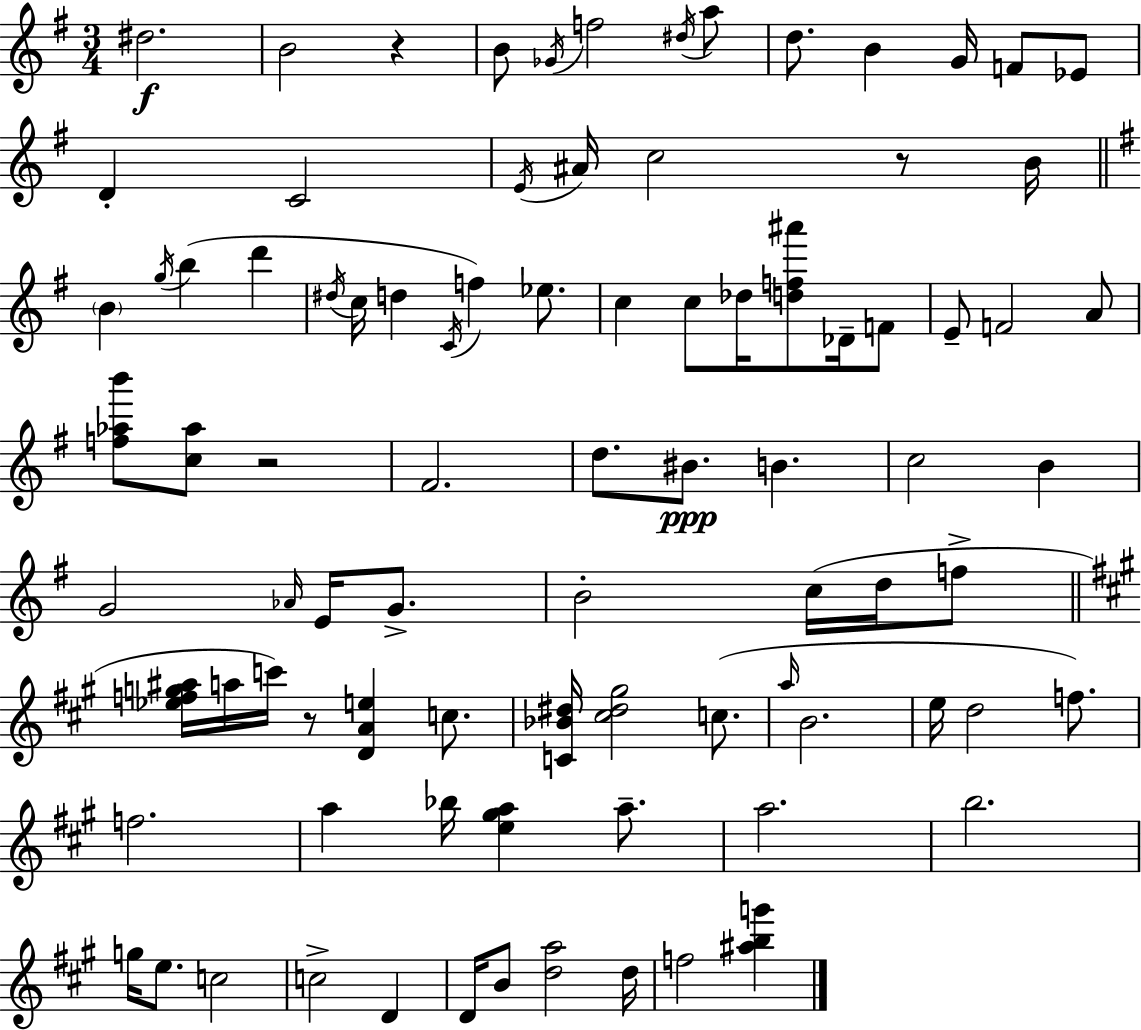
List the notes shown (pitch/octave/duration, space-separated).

D#5/h. B4/h R/q B4/e {Gb4/s} F5/h {D#5/s} A5/e D5/e. B4/q G4/s F4/e Eb4/e D4/q C4/h {E4/s} A#4/s C5/h R/e B4/s B4/q {G5/s} B5/q D6/q {D#5/s} C5/s D5/q {C4/s} F5/q Eb5/e. C5/q C5/e Db5/s [D5,F5,A#6]/e Db4/s F4/e E4/e F4/h A4/e [F5,Ab5,B6]/e [C5,Ab5]/e R/h F#4/h. D5/e. B#4/e. B4/q. C5/h B4/q G4/h {Ab4/s} E4/s G4/e. B4/h C5/s D5/s F5/e [Eb5,F5,G5,A#5]/s A5/s C6/s R/e [D4,A4,E5]/q C5/e. [C4,Bb4,D#5]/s [C#5,D#5,G#5]/h C5/e. {A5/s} B4/h. E5/s D5/h F5/e. F5/h. A5/q Bb5/s [E5,G#5,A5]/q A5/e. A5/h. B5/h. G5/s E5/e. C5/h C5/h D4/q D4/s B4/e [D5,A5]/h D5/s F5/h [A#5,B5,G6]/q